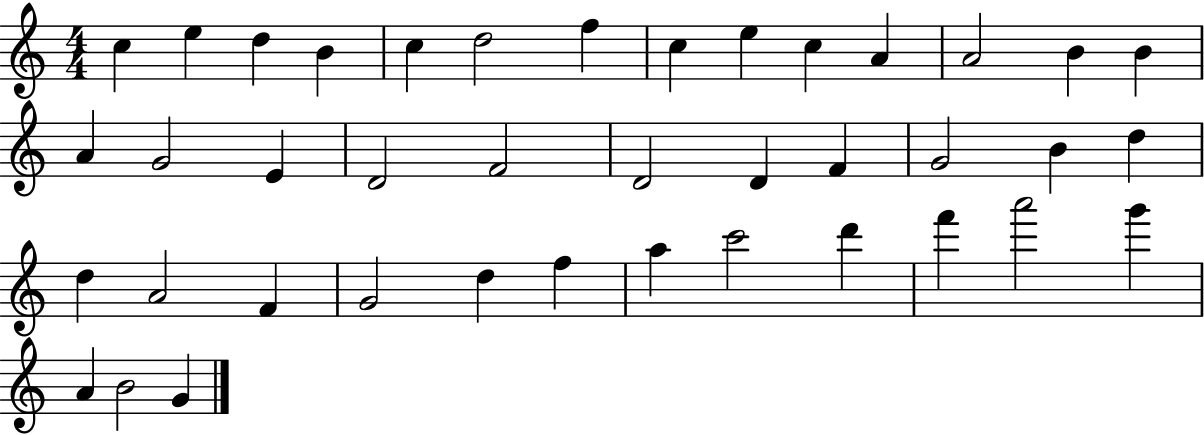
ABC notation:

X:1
T:
M:4/4
L:1/8
K:C
c2 e2 d2 B2 | c2 d4 f2 | c2 e2 c2 A2 | A4 B2 B2 |
A2 G4 E2 | D4 F4 | D4 D2 F2 | G4 B2 d2 |
d2 A4 F2 | G4 d2 f2 | a2 c'4 d'2 | f'2 a'4 g'2 |
A2 B4 G2 |]